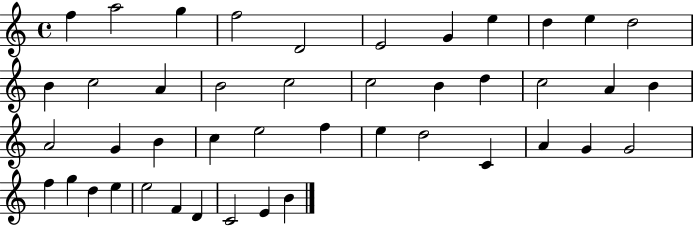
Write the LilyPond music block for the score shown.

{
  \clef treble
  \time 4/4
  \defaultTimeSignature
  \key c \major
  f''4 a''2 g''4 | f''2 d'2 | e'2 g'4 e''4 | d''4 e''4 d''2 | \break b'4 c''2 a'4 | b'2 c''2 | c''2 b'4 d''4 | c''2 a'4 b'4 | \break a'2 g'4 b'4 | c''4 e''2 f''4 | e''4 d''2 c'4 | a'4 g'4 g'2 | \break f''4 g''4 d''4 e''4 | e''2 f'4 d'4 | c'2 e'4 b'4 | \bar "|."
}